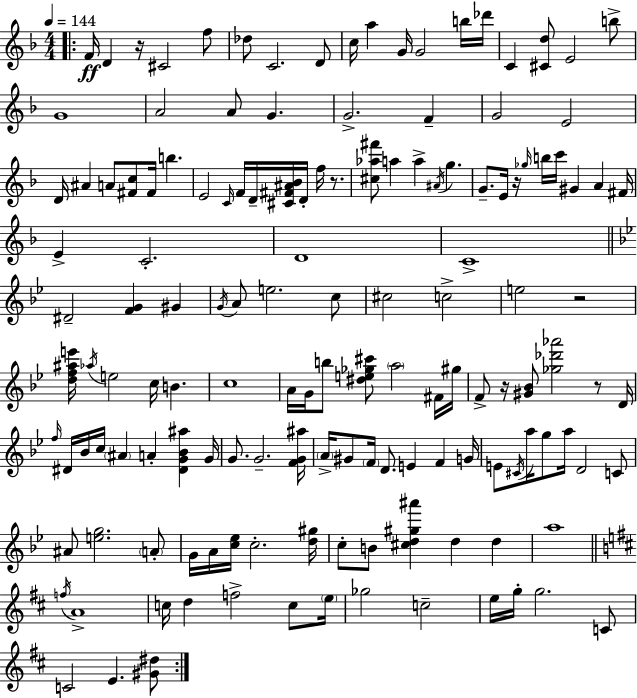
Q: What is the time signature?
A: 4/4